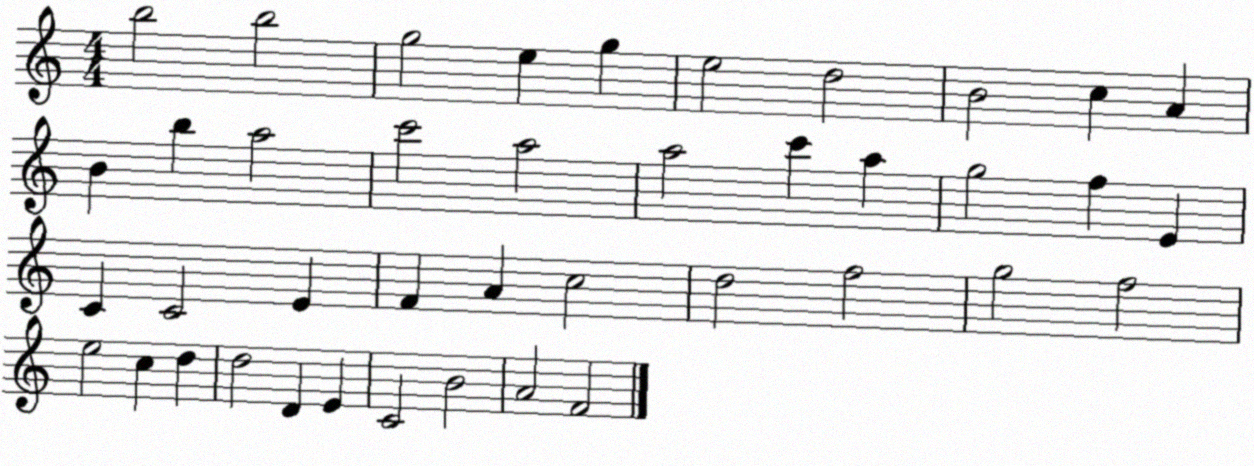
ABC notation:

X:1
T:
M:4/4
L:1/8
K:C
b4 b4 | g4 e2 g2 | e4 d4 | B4 c2 A2 |
B2 b2 a4 | c'4 a4 | a4 c'2 a2 | g4 f2 E2 |
C2 C4 E2 | F2 A2 c4 | d4 f4 | g4 f4 |
e4 c2 d2 | d4 D2 E2 | C4 B4 | A4 F4 |]